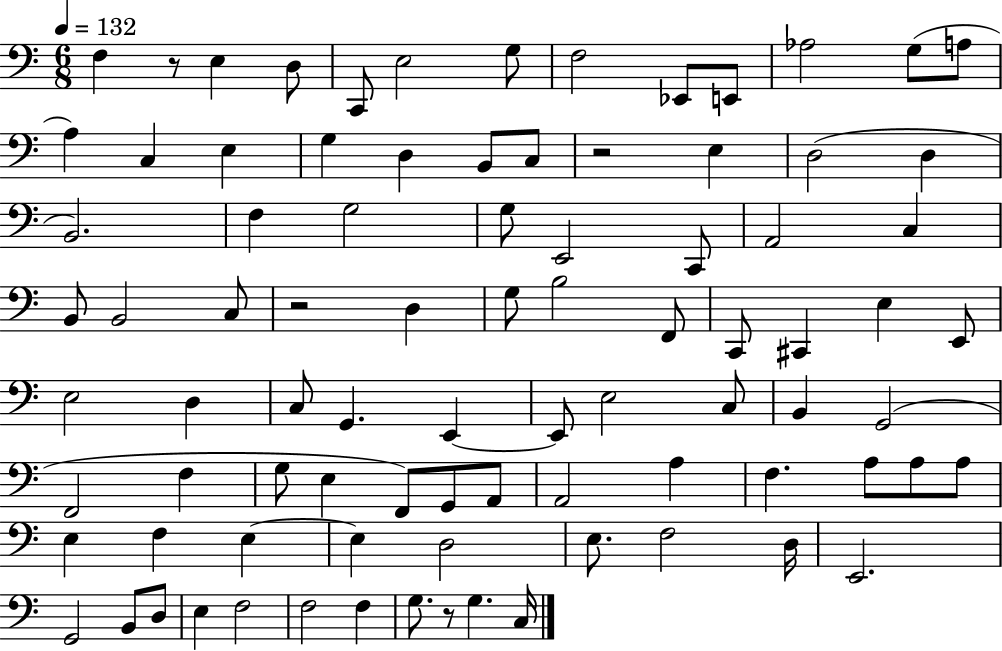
X:1
T:
M:6/8
L:1/8
Q:1/4=132
K:C clef=bass
F,2 z E,2 D, | C,, E,4 G, | F,4 _E,, =E,, | _A,4 (G, =A, |
A,2) C,2 E,2 | G,2 D,2 B,, C, | z4 E,2 | (D,4 D,2 |
B,,6) | F,2 G,4 | G, E,,4 C,, | A,,4 C,2 |
B,, B,,4 C, | z4 D,2 | G, B,4 F,, | C,, ^C,,2 E,2 E,, |
E,4 D,2 | C, G,,3 E,,2- | E,, E,4 C, | B,,2 (G,,4 |
F,,4 F,2 | G, E,2 F,,) G,, A,, | A,,4 A,2 | F,3 A, A, A, |
E,2 F,2 E,2- | E,2 D,4 | E,3/2 F,4 D,/2 | E,,6 |
G,,4 B,, D, | E,2 F,4 | F,4 F,2 | G,3/2 z G,3 C,/2 |]